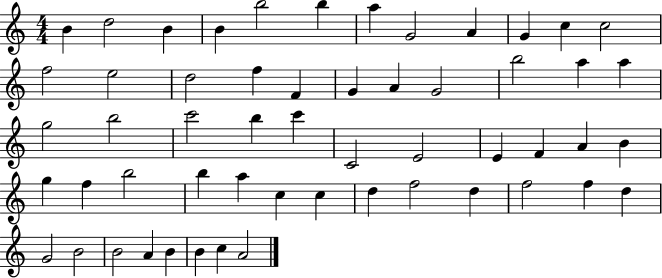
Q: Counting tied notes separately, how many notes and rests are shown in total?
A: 55